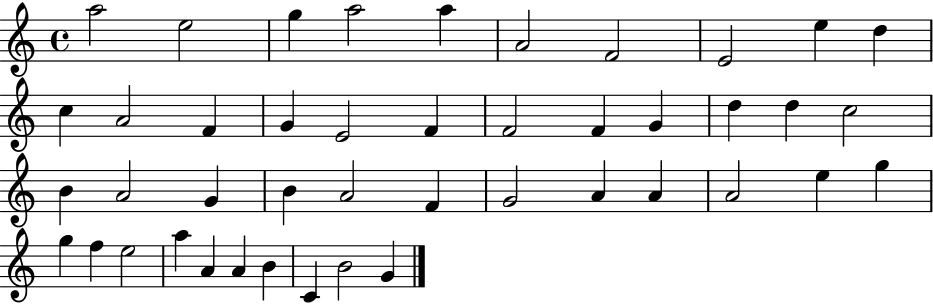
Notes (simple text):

A5/h E5/h G5/q A5/h A5/q A4/h F4/h E4/h E5/q D5/q C5/q A4/h F4/q G4/q E4/h F4/q F4/h F4/q G4/q D5/q D5/q C5/h B4/q A4/h G4/q B4/q A4/h F4/q G4/h A4/q A4/q A4/h E5/q G5/q G5/q F5/q E5/h A5/q A4/q A4/q B4/q C4/q B4/h G4/q